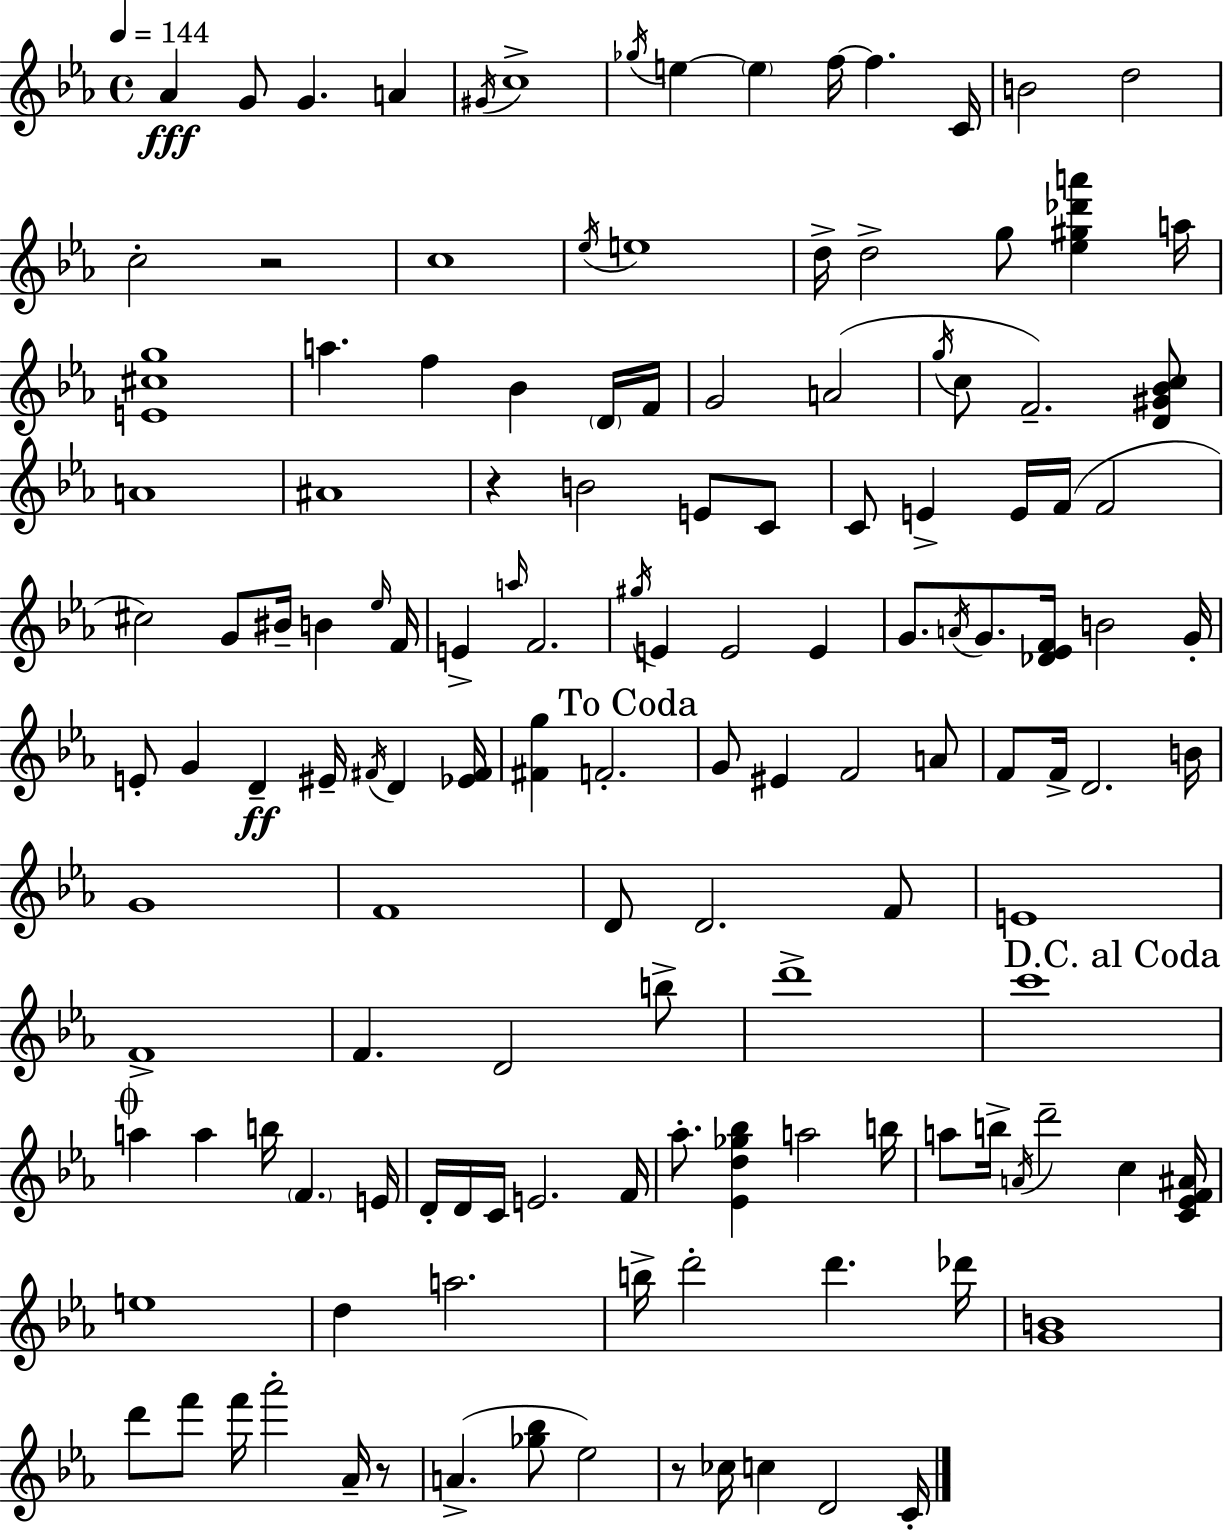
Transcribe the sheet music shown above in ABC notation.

X:1
T:
M:C
L:1/8
Q:1/4=144
K:Eb
!fff!A2 G G3 =A2 | {/^G/2} !accent!c8 | {/_g/2} =e2- =e2 f/2- f3 C/2 | =B4 d4 |
.c4 z4 | c8 | {/e/2} =e8 | !accent!d/2 !accent!d4 g [e^g_d'=a']2 =a/2 |
[=E^cg]8 | =a3 f2 B2 D/2 F/2 | G4 (=A4 | {/g/2} c !tenuto!F6) [D^GBc] |
=A8 | ^A8 | z2 =B4 =E C | C !accent!=E2 =E/2 (F/2 F4 |
^c4) G !tenuto!^B/2 =B2 {e/2} F/2 | !accent!=E2 {=a/2} F6 | {/^g/2} =E2 =E4 =E2 | G3/2 {/=A/2} G3/2 [_DEF]/2 =B4 .G/2 |
.=E G2 !ff!!tenuto!D2 !tenuto!^E/2 {/^F/2} D2 [_E^F]/2 | [^Fg]2 .=F6 "^To Coda"| G ^E2 F4 =A | F !accent!F/2 D6 =B/2 |
G8 | F8 | D D6 F | =E8 |
!accent!F8 | F3 D4 !accent!=b | !accent!d'8 | c'8 "^D.C. al Coda"|
!coda!=a2 =a2 =b/2 F3 =E/2 | .D/2 D/2 C/2 =E6 F/2 | .a3/2 [Ed_gb]2 =a4 =b/2 | =a !accent!=b/2 {/=A/2} !tenuto!d'4 c2 [CEF^A]/2 |
=e8 | d2 =a6 | !accent!=b/2 .d'4 d'3 _d'/2 | [G=B]8 |
d' f' f'/2 .a'4 !tenuto!A/2 z | (!accent!=A3 [_gb] e4) | z _c/2 =c2 D4 .=C/2 |]